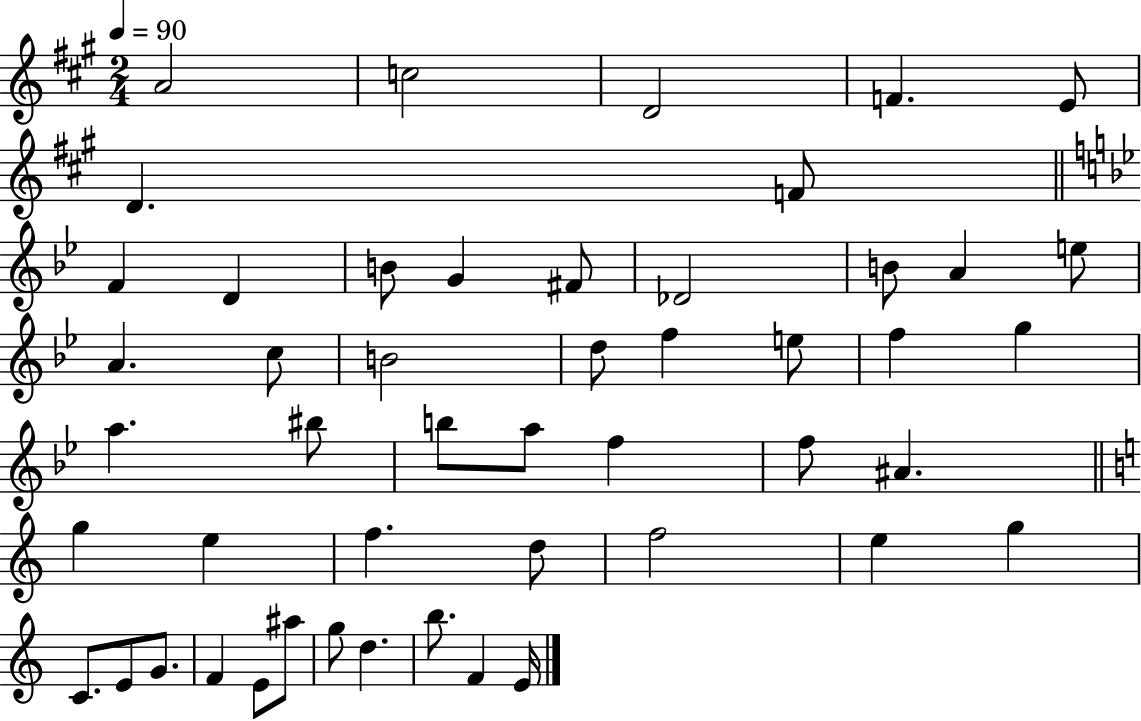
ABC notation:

X:1
T:
M:2/4
L:1/8
Q:1/4=90
K:A
A4 | =c4 | D4 | =F3 E |
D3 =F ||
K:Gm
F2 D2 | =B G2 ^F | _D4 | =B A2 =e |
A3 c | =B4 | d f2 =e | f2 g2 |
a3 ^b | =b a f2 | f ^A3 ||
K:C
g2 e2 | f3 d | f4 | e2 g2 |
C3/2 E G3/2 | F2 E ^a | g d3 | b3/2 F2 E/2 |]